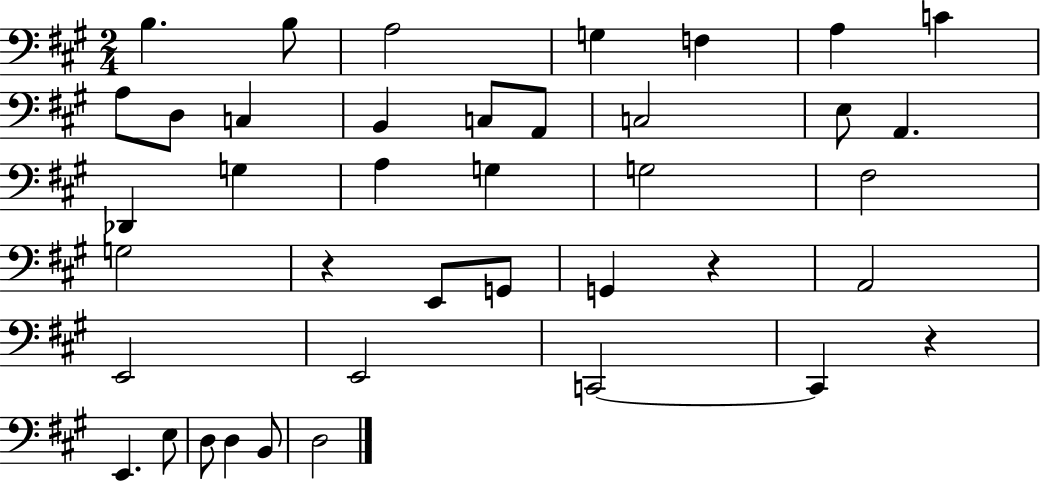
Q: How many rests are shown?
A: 3